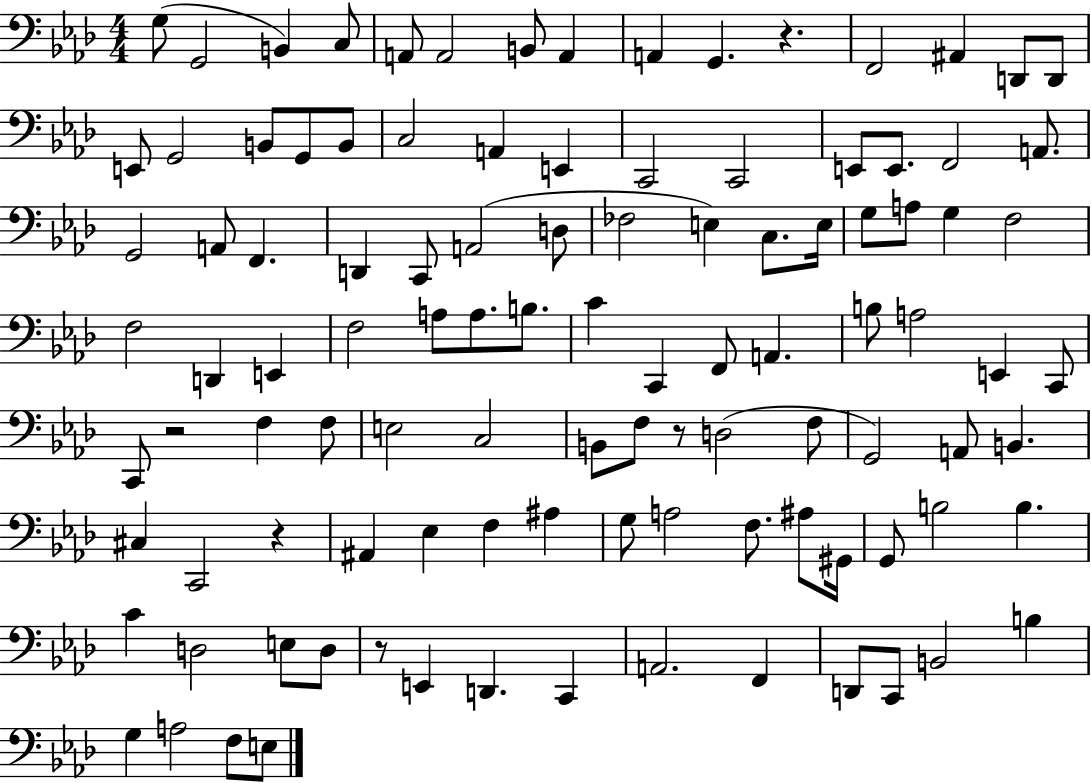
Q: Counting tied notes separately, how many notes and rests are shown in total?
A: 106